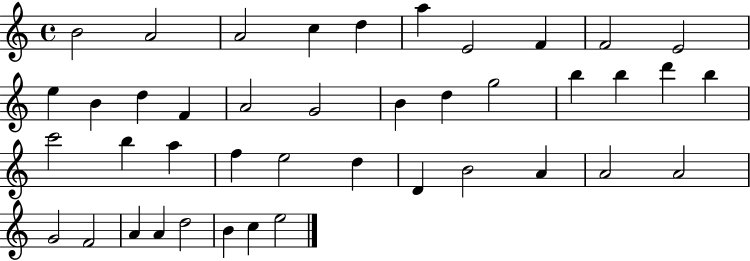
B4/h A4/h A4/h C5/q D5/q A5/q E4/h F4/q F4/h E4/h E5/q B4/q D5/q F4/q A4/h G4/h B4/q D5/q G5/h B5/q B5/q D6/q B5/q C6/h B5/q A5/q F5/q E5/h D5/q D4/q B4/h A4/q A4/h A4/h G4/h F4/h A4/q A4/q D5/h B4/q C5/q E5/h